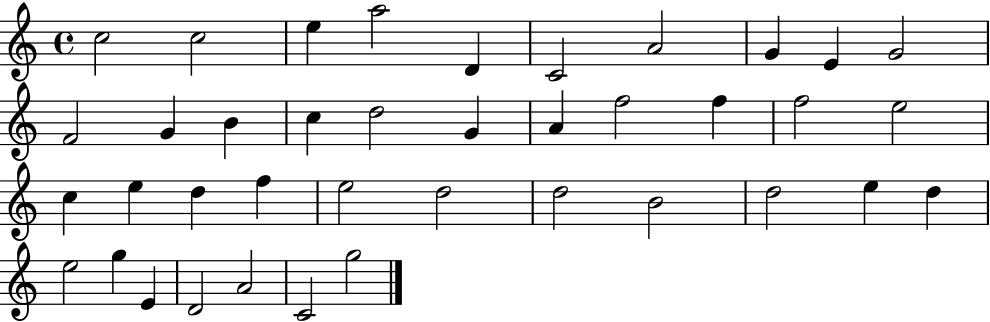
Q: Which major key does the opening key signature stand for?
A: C major